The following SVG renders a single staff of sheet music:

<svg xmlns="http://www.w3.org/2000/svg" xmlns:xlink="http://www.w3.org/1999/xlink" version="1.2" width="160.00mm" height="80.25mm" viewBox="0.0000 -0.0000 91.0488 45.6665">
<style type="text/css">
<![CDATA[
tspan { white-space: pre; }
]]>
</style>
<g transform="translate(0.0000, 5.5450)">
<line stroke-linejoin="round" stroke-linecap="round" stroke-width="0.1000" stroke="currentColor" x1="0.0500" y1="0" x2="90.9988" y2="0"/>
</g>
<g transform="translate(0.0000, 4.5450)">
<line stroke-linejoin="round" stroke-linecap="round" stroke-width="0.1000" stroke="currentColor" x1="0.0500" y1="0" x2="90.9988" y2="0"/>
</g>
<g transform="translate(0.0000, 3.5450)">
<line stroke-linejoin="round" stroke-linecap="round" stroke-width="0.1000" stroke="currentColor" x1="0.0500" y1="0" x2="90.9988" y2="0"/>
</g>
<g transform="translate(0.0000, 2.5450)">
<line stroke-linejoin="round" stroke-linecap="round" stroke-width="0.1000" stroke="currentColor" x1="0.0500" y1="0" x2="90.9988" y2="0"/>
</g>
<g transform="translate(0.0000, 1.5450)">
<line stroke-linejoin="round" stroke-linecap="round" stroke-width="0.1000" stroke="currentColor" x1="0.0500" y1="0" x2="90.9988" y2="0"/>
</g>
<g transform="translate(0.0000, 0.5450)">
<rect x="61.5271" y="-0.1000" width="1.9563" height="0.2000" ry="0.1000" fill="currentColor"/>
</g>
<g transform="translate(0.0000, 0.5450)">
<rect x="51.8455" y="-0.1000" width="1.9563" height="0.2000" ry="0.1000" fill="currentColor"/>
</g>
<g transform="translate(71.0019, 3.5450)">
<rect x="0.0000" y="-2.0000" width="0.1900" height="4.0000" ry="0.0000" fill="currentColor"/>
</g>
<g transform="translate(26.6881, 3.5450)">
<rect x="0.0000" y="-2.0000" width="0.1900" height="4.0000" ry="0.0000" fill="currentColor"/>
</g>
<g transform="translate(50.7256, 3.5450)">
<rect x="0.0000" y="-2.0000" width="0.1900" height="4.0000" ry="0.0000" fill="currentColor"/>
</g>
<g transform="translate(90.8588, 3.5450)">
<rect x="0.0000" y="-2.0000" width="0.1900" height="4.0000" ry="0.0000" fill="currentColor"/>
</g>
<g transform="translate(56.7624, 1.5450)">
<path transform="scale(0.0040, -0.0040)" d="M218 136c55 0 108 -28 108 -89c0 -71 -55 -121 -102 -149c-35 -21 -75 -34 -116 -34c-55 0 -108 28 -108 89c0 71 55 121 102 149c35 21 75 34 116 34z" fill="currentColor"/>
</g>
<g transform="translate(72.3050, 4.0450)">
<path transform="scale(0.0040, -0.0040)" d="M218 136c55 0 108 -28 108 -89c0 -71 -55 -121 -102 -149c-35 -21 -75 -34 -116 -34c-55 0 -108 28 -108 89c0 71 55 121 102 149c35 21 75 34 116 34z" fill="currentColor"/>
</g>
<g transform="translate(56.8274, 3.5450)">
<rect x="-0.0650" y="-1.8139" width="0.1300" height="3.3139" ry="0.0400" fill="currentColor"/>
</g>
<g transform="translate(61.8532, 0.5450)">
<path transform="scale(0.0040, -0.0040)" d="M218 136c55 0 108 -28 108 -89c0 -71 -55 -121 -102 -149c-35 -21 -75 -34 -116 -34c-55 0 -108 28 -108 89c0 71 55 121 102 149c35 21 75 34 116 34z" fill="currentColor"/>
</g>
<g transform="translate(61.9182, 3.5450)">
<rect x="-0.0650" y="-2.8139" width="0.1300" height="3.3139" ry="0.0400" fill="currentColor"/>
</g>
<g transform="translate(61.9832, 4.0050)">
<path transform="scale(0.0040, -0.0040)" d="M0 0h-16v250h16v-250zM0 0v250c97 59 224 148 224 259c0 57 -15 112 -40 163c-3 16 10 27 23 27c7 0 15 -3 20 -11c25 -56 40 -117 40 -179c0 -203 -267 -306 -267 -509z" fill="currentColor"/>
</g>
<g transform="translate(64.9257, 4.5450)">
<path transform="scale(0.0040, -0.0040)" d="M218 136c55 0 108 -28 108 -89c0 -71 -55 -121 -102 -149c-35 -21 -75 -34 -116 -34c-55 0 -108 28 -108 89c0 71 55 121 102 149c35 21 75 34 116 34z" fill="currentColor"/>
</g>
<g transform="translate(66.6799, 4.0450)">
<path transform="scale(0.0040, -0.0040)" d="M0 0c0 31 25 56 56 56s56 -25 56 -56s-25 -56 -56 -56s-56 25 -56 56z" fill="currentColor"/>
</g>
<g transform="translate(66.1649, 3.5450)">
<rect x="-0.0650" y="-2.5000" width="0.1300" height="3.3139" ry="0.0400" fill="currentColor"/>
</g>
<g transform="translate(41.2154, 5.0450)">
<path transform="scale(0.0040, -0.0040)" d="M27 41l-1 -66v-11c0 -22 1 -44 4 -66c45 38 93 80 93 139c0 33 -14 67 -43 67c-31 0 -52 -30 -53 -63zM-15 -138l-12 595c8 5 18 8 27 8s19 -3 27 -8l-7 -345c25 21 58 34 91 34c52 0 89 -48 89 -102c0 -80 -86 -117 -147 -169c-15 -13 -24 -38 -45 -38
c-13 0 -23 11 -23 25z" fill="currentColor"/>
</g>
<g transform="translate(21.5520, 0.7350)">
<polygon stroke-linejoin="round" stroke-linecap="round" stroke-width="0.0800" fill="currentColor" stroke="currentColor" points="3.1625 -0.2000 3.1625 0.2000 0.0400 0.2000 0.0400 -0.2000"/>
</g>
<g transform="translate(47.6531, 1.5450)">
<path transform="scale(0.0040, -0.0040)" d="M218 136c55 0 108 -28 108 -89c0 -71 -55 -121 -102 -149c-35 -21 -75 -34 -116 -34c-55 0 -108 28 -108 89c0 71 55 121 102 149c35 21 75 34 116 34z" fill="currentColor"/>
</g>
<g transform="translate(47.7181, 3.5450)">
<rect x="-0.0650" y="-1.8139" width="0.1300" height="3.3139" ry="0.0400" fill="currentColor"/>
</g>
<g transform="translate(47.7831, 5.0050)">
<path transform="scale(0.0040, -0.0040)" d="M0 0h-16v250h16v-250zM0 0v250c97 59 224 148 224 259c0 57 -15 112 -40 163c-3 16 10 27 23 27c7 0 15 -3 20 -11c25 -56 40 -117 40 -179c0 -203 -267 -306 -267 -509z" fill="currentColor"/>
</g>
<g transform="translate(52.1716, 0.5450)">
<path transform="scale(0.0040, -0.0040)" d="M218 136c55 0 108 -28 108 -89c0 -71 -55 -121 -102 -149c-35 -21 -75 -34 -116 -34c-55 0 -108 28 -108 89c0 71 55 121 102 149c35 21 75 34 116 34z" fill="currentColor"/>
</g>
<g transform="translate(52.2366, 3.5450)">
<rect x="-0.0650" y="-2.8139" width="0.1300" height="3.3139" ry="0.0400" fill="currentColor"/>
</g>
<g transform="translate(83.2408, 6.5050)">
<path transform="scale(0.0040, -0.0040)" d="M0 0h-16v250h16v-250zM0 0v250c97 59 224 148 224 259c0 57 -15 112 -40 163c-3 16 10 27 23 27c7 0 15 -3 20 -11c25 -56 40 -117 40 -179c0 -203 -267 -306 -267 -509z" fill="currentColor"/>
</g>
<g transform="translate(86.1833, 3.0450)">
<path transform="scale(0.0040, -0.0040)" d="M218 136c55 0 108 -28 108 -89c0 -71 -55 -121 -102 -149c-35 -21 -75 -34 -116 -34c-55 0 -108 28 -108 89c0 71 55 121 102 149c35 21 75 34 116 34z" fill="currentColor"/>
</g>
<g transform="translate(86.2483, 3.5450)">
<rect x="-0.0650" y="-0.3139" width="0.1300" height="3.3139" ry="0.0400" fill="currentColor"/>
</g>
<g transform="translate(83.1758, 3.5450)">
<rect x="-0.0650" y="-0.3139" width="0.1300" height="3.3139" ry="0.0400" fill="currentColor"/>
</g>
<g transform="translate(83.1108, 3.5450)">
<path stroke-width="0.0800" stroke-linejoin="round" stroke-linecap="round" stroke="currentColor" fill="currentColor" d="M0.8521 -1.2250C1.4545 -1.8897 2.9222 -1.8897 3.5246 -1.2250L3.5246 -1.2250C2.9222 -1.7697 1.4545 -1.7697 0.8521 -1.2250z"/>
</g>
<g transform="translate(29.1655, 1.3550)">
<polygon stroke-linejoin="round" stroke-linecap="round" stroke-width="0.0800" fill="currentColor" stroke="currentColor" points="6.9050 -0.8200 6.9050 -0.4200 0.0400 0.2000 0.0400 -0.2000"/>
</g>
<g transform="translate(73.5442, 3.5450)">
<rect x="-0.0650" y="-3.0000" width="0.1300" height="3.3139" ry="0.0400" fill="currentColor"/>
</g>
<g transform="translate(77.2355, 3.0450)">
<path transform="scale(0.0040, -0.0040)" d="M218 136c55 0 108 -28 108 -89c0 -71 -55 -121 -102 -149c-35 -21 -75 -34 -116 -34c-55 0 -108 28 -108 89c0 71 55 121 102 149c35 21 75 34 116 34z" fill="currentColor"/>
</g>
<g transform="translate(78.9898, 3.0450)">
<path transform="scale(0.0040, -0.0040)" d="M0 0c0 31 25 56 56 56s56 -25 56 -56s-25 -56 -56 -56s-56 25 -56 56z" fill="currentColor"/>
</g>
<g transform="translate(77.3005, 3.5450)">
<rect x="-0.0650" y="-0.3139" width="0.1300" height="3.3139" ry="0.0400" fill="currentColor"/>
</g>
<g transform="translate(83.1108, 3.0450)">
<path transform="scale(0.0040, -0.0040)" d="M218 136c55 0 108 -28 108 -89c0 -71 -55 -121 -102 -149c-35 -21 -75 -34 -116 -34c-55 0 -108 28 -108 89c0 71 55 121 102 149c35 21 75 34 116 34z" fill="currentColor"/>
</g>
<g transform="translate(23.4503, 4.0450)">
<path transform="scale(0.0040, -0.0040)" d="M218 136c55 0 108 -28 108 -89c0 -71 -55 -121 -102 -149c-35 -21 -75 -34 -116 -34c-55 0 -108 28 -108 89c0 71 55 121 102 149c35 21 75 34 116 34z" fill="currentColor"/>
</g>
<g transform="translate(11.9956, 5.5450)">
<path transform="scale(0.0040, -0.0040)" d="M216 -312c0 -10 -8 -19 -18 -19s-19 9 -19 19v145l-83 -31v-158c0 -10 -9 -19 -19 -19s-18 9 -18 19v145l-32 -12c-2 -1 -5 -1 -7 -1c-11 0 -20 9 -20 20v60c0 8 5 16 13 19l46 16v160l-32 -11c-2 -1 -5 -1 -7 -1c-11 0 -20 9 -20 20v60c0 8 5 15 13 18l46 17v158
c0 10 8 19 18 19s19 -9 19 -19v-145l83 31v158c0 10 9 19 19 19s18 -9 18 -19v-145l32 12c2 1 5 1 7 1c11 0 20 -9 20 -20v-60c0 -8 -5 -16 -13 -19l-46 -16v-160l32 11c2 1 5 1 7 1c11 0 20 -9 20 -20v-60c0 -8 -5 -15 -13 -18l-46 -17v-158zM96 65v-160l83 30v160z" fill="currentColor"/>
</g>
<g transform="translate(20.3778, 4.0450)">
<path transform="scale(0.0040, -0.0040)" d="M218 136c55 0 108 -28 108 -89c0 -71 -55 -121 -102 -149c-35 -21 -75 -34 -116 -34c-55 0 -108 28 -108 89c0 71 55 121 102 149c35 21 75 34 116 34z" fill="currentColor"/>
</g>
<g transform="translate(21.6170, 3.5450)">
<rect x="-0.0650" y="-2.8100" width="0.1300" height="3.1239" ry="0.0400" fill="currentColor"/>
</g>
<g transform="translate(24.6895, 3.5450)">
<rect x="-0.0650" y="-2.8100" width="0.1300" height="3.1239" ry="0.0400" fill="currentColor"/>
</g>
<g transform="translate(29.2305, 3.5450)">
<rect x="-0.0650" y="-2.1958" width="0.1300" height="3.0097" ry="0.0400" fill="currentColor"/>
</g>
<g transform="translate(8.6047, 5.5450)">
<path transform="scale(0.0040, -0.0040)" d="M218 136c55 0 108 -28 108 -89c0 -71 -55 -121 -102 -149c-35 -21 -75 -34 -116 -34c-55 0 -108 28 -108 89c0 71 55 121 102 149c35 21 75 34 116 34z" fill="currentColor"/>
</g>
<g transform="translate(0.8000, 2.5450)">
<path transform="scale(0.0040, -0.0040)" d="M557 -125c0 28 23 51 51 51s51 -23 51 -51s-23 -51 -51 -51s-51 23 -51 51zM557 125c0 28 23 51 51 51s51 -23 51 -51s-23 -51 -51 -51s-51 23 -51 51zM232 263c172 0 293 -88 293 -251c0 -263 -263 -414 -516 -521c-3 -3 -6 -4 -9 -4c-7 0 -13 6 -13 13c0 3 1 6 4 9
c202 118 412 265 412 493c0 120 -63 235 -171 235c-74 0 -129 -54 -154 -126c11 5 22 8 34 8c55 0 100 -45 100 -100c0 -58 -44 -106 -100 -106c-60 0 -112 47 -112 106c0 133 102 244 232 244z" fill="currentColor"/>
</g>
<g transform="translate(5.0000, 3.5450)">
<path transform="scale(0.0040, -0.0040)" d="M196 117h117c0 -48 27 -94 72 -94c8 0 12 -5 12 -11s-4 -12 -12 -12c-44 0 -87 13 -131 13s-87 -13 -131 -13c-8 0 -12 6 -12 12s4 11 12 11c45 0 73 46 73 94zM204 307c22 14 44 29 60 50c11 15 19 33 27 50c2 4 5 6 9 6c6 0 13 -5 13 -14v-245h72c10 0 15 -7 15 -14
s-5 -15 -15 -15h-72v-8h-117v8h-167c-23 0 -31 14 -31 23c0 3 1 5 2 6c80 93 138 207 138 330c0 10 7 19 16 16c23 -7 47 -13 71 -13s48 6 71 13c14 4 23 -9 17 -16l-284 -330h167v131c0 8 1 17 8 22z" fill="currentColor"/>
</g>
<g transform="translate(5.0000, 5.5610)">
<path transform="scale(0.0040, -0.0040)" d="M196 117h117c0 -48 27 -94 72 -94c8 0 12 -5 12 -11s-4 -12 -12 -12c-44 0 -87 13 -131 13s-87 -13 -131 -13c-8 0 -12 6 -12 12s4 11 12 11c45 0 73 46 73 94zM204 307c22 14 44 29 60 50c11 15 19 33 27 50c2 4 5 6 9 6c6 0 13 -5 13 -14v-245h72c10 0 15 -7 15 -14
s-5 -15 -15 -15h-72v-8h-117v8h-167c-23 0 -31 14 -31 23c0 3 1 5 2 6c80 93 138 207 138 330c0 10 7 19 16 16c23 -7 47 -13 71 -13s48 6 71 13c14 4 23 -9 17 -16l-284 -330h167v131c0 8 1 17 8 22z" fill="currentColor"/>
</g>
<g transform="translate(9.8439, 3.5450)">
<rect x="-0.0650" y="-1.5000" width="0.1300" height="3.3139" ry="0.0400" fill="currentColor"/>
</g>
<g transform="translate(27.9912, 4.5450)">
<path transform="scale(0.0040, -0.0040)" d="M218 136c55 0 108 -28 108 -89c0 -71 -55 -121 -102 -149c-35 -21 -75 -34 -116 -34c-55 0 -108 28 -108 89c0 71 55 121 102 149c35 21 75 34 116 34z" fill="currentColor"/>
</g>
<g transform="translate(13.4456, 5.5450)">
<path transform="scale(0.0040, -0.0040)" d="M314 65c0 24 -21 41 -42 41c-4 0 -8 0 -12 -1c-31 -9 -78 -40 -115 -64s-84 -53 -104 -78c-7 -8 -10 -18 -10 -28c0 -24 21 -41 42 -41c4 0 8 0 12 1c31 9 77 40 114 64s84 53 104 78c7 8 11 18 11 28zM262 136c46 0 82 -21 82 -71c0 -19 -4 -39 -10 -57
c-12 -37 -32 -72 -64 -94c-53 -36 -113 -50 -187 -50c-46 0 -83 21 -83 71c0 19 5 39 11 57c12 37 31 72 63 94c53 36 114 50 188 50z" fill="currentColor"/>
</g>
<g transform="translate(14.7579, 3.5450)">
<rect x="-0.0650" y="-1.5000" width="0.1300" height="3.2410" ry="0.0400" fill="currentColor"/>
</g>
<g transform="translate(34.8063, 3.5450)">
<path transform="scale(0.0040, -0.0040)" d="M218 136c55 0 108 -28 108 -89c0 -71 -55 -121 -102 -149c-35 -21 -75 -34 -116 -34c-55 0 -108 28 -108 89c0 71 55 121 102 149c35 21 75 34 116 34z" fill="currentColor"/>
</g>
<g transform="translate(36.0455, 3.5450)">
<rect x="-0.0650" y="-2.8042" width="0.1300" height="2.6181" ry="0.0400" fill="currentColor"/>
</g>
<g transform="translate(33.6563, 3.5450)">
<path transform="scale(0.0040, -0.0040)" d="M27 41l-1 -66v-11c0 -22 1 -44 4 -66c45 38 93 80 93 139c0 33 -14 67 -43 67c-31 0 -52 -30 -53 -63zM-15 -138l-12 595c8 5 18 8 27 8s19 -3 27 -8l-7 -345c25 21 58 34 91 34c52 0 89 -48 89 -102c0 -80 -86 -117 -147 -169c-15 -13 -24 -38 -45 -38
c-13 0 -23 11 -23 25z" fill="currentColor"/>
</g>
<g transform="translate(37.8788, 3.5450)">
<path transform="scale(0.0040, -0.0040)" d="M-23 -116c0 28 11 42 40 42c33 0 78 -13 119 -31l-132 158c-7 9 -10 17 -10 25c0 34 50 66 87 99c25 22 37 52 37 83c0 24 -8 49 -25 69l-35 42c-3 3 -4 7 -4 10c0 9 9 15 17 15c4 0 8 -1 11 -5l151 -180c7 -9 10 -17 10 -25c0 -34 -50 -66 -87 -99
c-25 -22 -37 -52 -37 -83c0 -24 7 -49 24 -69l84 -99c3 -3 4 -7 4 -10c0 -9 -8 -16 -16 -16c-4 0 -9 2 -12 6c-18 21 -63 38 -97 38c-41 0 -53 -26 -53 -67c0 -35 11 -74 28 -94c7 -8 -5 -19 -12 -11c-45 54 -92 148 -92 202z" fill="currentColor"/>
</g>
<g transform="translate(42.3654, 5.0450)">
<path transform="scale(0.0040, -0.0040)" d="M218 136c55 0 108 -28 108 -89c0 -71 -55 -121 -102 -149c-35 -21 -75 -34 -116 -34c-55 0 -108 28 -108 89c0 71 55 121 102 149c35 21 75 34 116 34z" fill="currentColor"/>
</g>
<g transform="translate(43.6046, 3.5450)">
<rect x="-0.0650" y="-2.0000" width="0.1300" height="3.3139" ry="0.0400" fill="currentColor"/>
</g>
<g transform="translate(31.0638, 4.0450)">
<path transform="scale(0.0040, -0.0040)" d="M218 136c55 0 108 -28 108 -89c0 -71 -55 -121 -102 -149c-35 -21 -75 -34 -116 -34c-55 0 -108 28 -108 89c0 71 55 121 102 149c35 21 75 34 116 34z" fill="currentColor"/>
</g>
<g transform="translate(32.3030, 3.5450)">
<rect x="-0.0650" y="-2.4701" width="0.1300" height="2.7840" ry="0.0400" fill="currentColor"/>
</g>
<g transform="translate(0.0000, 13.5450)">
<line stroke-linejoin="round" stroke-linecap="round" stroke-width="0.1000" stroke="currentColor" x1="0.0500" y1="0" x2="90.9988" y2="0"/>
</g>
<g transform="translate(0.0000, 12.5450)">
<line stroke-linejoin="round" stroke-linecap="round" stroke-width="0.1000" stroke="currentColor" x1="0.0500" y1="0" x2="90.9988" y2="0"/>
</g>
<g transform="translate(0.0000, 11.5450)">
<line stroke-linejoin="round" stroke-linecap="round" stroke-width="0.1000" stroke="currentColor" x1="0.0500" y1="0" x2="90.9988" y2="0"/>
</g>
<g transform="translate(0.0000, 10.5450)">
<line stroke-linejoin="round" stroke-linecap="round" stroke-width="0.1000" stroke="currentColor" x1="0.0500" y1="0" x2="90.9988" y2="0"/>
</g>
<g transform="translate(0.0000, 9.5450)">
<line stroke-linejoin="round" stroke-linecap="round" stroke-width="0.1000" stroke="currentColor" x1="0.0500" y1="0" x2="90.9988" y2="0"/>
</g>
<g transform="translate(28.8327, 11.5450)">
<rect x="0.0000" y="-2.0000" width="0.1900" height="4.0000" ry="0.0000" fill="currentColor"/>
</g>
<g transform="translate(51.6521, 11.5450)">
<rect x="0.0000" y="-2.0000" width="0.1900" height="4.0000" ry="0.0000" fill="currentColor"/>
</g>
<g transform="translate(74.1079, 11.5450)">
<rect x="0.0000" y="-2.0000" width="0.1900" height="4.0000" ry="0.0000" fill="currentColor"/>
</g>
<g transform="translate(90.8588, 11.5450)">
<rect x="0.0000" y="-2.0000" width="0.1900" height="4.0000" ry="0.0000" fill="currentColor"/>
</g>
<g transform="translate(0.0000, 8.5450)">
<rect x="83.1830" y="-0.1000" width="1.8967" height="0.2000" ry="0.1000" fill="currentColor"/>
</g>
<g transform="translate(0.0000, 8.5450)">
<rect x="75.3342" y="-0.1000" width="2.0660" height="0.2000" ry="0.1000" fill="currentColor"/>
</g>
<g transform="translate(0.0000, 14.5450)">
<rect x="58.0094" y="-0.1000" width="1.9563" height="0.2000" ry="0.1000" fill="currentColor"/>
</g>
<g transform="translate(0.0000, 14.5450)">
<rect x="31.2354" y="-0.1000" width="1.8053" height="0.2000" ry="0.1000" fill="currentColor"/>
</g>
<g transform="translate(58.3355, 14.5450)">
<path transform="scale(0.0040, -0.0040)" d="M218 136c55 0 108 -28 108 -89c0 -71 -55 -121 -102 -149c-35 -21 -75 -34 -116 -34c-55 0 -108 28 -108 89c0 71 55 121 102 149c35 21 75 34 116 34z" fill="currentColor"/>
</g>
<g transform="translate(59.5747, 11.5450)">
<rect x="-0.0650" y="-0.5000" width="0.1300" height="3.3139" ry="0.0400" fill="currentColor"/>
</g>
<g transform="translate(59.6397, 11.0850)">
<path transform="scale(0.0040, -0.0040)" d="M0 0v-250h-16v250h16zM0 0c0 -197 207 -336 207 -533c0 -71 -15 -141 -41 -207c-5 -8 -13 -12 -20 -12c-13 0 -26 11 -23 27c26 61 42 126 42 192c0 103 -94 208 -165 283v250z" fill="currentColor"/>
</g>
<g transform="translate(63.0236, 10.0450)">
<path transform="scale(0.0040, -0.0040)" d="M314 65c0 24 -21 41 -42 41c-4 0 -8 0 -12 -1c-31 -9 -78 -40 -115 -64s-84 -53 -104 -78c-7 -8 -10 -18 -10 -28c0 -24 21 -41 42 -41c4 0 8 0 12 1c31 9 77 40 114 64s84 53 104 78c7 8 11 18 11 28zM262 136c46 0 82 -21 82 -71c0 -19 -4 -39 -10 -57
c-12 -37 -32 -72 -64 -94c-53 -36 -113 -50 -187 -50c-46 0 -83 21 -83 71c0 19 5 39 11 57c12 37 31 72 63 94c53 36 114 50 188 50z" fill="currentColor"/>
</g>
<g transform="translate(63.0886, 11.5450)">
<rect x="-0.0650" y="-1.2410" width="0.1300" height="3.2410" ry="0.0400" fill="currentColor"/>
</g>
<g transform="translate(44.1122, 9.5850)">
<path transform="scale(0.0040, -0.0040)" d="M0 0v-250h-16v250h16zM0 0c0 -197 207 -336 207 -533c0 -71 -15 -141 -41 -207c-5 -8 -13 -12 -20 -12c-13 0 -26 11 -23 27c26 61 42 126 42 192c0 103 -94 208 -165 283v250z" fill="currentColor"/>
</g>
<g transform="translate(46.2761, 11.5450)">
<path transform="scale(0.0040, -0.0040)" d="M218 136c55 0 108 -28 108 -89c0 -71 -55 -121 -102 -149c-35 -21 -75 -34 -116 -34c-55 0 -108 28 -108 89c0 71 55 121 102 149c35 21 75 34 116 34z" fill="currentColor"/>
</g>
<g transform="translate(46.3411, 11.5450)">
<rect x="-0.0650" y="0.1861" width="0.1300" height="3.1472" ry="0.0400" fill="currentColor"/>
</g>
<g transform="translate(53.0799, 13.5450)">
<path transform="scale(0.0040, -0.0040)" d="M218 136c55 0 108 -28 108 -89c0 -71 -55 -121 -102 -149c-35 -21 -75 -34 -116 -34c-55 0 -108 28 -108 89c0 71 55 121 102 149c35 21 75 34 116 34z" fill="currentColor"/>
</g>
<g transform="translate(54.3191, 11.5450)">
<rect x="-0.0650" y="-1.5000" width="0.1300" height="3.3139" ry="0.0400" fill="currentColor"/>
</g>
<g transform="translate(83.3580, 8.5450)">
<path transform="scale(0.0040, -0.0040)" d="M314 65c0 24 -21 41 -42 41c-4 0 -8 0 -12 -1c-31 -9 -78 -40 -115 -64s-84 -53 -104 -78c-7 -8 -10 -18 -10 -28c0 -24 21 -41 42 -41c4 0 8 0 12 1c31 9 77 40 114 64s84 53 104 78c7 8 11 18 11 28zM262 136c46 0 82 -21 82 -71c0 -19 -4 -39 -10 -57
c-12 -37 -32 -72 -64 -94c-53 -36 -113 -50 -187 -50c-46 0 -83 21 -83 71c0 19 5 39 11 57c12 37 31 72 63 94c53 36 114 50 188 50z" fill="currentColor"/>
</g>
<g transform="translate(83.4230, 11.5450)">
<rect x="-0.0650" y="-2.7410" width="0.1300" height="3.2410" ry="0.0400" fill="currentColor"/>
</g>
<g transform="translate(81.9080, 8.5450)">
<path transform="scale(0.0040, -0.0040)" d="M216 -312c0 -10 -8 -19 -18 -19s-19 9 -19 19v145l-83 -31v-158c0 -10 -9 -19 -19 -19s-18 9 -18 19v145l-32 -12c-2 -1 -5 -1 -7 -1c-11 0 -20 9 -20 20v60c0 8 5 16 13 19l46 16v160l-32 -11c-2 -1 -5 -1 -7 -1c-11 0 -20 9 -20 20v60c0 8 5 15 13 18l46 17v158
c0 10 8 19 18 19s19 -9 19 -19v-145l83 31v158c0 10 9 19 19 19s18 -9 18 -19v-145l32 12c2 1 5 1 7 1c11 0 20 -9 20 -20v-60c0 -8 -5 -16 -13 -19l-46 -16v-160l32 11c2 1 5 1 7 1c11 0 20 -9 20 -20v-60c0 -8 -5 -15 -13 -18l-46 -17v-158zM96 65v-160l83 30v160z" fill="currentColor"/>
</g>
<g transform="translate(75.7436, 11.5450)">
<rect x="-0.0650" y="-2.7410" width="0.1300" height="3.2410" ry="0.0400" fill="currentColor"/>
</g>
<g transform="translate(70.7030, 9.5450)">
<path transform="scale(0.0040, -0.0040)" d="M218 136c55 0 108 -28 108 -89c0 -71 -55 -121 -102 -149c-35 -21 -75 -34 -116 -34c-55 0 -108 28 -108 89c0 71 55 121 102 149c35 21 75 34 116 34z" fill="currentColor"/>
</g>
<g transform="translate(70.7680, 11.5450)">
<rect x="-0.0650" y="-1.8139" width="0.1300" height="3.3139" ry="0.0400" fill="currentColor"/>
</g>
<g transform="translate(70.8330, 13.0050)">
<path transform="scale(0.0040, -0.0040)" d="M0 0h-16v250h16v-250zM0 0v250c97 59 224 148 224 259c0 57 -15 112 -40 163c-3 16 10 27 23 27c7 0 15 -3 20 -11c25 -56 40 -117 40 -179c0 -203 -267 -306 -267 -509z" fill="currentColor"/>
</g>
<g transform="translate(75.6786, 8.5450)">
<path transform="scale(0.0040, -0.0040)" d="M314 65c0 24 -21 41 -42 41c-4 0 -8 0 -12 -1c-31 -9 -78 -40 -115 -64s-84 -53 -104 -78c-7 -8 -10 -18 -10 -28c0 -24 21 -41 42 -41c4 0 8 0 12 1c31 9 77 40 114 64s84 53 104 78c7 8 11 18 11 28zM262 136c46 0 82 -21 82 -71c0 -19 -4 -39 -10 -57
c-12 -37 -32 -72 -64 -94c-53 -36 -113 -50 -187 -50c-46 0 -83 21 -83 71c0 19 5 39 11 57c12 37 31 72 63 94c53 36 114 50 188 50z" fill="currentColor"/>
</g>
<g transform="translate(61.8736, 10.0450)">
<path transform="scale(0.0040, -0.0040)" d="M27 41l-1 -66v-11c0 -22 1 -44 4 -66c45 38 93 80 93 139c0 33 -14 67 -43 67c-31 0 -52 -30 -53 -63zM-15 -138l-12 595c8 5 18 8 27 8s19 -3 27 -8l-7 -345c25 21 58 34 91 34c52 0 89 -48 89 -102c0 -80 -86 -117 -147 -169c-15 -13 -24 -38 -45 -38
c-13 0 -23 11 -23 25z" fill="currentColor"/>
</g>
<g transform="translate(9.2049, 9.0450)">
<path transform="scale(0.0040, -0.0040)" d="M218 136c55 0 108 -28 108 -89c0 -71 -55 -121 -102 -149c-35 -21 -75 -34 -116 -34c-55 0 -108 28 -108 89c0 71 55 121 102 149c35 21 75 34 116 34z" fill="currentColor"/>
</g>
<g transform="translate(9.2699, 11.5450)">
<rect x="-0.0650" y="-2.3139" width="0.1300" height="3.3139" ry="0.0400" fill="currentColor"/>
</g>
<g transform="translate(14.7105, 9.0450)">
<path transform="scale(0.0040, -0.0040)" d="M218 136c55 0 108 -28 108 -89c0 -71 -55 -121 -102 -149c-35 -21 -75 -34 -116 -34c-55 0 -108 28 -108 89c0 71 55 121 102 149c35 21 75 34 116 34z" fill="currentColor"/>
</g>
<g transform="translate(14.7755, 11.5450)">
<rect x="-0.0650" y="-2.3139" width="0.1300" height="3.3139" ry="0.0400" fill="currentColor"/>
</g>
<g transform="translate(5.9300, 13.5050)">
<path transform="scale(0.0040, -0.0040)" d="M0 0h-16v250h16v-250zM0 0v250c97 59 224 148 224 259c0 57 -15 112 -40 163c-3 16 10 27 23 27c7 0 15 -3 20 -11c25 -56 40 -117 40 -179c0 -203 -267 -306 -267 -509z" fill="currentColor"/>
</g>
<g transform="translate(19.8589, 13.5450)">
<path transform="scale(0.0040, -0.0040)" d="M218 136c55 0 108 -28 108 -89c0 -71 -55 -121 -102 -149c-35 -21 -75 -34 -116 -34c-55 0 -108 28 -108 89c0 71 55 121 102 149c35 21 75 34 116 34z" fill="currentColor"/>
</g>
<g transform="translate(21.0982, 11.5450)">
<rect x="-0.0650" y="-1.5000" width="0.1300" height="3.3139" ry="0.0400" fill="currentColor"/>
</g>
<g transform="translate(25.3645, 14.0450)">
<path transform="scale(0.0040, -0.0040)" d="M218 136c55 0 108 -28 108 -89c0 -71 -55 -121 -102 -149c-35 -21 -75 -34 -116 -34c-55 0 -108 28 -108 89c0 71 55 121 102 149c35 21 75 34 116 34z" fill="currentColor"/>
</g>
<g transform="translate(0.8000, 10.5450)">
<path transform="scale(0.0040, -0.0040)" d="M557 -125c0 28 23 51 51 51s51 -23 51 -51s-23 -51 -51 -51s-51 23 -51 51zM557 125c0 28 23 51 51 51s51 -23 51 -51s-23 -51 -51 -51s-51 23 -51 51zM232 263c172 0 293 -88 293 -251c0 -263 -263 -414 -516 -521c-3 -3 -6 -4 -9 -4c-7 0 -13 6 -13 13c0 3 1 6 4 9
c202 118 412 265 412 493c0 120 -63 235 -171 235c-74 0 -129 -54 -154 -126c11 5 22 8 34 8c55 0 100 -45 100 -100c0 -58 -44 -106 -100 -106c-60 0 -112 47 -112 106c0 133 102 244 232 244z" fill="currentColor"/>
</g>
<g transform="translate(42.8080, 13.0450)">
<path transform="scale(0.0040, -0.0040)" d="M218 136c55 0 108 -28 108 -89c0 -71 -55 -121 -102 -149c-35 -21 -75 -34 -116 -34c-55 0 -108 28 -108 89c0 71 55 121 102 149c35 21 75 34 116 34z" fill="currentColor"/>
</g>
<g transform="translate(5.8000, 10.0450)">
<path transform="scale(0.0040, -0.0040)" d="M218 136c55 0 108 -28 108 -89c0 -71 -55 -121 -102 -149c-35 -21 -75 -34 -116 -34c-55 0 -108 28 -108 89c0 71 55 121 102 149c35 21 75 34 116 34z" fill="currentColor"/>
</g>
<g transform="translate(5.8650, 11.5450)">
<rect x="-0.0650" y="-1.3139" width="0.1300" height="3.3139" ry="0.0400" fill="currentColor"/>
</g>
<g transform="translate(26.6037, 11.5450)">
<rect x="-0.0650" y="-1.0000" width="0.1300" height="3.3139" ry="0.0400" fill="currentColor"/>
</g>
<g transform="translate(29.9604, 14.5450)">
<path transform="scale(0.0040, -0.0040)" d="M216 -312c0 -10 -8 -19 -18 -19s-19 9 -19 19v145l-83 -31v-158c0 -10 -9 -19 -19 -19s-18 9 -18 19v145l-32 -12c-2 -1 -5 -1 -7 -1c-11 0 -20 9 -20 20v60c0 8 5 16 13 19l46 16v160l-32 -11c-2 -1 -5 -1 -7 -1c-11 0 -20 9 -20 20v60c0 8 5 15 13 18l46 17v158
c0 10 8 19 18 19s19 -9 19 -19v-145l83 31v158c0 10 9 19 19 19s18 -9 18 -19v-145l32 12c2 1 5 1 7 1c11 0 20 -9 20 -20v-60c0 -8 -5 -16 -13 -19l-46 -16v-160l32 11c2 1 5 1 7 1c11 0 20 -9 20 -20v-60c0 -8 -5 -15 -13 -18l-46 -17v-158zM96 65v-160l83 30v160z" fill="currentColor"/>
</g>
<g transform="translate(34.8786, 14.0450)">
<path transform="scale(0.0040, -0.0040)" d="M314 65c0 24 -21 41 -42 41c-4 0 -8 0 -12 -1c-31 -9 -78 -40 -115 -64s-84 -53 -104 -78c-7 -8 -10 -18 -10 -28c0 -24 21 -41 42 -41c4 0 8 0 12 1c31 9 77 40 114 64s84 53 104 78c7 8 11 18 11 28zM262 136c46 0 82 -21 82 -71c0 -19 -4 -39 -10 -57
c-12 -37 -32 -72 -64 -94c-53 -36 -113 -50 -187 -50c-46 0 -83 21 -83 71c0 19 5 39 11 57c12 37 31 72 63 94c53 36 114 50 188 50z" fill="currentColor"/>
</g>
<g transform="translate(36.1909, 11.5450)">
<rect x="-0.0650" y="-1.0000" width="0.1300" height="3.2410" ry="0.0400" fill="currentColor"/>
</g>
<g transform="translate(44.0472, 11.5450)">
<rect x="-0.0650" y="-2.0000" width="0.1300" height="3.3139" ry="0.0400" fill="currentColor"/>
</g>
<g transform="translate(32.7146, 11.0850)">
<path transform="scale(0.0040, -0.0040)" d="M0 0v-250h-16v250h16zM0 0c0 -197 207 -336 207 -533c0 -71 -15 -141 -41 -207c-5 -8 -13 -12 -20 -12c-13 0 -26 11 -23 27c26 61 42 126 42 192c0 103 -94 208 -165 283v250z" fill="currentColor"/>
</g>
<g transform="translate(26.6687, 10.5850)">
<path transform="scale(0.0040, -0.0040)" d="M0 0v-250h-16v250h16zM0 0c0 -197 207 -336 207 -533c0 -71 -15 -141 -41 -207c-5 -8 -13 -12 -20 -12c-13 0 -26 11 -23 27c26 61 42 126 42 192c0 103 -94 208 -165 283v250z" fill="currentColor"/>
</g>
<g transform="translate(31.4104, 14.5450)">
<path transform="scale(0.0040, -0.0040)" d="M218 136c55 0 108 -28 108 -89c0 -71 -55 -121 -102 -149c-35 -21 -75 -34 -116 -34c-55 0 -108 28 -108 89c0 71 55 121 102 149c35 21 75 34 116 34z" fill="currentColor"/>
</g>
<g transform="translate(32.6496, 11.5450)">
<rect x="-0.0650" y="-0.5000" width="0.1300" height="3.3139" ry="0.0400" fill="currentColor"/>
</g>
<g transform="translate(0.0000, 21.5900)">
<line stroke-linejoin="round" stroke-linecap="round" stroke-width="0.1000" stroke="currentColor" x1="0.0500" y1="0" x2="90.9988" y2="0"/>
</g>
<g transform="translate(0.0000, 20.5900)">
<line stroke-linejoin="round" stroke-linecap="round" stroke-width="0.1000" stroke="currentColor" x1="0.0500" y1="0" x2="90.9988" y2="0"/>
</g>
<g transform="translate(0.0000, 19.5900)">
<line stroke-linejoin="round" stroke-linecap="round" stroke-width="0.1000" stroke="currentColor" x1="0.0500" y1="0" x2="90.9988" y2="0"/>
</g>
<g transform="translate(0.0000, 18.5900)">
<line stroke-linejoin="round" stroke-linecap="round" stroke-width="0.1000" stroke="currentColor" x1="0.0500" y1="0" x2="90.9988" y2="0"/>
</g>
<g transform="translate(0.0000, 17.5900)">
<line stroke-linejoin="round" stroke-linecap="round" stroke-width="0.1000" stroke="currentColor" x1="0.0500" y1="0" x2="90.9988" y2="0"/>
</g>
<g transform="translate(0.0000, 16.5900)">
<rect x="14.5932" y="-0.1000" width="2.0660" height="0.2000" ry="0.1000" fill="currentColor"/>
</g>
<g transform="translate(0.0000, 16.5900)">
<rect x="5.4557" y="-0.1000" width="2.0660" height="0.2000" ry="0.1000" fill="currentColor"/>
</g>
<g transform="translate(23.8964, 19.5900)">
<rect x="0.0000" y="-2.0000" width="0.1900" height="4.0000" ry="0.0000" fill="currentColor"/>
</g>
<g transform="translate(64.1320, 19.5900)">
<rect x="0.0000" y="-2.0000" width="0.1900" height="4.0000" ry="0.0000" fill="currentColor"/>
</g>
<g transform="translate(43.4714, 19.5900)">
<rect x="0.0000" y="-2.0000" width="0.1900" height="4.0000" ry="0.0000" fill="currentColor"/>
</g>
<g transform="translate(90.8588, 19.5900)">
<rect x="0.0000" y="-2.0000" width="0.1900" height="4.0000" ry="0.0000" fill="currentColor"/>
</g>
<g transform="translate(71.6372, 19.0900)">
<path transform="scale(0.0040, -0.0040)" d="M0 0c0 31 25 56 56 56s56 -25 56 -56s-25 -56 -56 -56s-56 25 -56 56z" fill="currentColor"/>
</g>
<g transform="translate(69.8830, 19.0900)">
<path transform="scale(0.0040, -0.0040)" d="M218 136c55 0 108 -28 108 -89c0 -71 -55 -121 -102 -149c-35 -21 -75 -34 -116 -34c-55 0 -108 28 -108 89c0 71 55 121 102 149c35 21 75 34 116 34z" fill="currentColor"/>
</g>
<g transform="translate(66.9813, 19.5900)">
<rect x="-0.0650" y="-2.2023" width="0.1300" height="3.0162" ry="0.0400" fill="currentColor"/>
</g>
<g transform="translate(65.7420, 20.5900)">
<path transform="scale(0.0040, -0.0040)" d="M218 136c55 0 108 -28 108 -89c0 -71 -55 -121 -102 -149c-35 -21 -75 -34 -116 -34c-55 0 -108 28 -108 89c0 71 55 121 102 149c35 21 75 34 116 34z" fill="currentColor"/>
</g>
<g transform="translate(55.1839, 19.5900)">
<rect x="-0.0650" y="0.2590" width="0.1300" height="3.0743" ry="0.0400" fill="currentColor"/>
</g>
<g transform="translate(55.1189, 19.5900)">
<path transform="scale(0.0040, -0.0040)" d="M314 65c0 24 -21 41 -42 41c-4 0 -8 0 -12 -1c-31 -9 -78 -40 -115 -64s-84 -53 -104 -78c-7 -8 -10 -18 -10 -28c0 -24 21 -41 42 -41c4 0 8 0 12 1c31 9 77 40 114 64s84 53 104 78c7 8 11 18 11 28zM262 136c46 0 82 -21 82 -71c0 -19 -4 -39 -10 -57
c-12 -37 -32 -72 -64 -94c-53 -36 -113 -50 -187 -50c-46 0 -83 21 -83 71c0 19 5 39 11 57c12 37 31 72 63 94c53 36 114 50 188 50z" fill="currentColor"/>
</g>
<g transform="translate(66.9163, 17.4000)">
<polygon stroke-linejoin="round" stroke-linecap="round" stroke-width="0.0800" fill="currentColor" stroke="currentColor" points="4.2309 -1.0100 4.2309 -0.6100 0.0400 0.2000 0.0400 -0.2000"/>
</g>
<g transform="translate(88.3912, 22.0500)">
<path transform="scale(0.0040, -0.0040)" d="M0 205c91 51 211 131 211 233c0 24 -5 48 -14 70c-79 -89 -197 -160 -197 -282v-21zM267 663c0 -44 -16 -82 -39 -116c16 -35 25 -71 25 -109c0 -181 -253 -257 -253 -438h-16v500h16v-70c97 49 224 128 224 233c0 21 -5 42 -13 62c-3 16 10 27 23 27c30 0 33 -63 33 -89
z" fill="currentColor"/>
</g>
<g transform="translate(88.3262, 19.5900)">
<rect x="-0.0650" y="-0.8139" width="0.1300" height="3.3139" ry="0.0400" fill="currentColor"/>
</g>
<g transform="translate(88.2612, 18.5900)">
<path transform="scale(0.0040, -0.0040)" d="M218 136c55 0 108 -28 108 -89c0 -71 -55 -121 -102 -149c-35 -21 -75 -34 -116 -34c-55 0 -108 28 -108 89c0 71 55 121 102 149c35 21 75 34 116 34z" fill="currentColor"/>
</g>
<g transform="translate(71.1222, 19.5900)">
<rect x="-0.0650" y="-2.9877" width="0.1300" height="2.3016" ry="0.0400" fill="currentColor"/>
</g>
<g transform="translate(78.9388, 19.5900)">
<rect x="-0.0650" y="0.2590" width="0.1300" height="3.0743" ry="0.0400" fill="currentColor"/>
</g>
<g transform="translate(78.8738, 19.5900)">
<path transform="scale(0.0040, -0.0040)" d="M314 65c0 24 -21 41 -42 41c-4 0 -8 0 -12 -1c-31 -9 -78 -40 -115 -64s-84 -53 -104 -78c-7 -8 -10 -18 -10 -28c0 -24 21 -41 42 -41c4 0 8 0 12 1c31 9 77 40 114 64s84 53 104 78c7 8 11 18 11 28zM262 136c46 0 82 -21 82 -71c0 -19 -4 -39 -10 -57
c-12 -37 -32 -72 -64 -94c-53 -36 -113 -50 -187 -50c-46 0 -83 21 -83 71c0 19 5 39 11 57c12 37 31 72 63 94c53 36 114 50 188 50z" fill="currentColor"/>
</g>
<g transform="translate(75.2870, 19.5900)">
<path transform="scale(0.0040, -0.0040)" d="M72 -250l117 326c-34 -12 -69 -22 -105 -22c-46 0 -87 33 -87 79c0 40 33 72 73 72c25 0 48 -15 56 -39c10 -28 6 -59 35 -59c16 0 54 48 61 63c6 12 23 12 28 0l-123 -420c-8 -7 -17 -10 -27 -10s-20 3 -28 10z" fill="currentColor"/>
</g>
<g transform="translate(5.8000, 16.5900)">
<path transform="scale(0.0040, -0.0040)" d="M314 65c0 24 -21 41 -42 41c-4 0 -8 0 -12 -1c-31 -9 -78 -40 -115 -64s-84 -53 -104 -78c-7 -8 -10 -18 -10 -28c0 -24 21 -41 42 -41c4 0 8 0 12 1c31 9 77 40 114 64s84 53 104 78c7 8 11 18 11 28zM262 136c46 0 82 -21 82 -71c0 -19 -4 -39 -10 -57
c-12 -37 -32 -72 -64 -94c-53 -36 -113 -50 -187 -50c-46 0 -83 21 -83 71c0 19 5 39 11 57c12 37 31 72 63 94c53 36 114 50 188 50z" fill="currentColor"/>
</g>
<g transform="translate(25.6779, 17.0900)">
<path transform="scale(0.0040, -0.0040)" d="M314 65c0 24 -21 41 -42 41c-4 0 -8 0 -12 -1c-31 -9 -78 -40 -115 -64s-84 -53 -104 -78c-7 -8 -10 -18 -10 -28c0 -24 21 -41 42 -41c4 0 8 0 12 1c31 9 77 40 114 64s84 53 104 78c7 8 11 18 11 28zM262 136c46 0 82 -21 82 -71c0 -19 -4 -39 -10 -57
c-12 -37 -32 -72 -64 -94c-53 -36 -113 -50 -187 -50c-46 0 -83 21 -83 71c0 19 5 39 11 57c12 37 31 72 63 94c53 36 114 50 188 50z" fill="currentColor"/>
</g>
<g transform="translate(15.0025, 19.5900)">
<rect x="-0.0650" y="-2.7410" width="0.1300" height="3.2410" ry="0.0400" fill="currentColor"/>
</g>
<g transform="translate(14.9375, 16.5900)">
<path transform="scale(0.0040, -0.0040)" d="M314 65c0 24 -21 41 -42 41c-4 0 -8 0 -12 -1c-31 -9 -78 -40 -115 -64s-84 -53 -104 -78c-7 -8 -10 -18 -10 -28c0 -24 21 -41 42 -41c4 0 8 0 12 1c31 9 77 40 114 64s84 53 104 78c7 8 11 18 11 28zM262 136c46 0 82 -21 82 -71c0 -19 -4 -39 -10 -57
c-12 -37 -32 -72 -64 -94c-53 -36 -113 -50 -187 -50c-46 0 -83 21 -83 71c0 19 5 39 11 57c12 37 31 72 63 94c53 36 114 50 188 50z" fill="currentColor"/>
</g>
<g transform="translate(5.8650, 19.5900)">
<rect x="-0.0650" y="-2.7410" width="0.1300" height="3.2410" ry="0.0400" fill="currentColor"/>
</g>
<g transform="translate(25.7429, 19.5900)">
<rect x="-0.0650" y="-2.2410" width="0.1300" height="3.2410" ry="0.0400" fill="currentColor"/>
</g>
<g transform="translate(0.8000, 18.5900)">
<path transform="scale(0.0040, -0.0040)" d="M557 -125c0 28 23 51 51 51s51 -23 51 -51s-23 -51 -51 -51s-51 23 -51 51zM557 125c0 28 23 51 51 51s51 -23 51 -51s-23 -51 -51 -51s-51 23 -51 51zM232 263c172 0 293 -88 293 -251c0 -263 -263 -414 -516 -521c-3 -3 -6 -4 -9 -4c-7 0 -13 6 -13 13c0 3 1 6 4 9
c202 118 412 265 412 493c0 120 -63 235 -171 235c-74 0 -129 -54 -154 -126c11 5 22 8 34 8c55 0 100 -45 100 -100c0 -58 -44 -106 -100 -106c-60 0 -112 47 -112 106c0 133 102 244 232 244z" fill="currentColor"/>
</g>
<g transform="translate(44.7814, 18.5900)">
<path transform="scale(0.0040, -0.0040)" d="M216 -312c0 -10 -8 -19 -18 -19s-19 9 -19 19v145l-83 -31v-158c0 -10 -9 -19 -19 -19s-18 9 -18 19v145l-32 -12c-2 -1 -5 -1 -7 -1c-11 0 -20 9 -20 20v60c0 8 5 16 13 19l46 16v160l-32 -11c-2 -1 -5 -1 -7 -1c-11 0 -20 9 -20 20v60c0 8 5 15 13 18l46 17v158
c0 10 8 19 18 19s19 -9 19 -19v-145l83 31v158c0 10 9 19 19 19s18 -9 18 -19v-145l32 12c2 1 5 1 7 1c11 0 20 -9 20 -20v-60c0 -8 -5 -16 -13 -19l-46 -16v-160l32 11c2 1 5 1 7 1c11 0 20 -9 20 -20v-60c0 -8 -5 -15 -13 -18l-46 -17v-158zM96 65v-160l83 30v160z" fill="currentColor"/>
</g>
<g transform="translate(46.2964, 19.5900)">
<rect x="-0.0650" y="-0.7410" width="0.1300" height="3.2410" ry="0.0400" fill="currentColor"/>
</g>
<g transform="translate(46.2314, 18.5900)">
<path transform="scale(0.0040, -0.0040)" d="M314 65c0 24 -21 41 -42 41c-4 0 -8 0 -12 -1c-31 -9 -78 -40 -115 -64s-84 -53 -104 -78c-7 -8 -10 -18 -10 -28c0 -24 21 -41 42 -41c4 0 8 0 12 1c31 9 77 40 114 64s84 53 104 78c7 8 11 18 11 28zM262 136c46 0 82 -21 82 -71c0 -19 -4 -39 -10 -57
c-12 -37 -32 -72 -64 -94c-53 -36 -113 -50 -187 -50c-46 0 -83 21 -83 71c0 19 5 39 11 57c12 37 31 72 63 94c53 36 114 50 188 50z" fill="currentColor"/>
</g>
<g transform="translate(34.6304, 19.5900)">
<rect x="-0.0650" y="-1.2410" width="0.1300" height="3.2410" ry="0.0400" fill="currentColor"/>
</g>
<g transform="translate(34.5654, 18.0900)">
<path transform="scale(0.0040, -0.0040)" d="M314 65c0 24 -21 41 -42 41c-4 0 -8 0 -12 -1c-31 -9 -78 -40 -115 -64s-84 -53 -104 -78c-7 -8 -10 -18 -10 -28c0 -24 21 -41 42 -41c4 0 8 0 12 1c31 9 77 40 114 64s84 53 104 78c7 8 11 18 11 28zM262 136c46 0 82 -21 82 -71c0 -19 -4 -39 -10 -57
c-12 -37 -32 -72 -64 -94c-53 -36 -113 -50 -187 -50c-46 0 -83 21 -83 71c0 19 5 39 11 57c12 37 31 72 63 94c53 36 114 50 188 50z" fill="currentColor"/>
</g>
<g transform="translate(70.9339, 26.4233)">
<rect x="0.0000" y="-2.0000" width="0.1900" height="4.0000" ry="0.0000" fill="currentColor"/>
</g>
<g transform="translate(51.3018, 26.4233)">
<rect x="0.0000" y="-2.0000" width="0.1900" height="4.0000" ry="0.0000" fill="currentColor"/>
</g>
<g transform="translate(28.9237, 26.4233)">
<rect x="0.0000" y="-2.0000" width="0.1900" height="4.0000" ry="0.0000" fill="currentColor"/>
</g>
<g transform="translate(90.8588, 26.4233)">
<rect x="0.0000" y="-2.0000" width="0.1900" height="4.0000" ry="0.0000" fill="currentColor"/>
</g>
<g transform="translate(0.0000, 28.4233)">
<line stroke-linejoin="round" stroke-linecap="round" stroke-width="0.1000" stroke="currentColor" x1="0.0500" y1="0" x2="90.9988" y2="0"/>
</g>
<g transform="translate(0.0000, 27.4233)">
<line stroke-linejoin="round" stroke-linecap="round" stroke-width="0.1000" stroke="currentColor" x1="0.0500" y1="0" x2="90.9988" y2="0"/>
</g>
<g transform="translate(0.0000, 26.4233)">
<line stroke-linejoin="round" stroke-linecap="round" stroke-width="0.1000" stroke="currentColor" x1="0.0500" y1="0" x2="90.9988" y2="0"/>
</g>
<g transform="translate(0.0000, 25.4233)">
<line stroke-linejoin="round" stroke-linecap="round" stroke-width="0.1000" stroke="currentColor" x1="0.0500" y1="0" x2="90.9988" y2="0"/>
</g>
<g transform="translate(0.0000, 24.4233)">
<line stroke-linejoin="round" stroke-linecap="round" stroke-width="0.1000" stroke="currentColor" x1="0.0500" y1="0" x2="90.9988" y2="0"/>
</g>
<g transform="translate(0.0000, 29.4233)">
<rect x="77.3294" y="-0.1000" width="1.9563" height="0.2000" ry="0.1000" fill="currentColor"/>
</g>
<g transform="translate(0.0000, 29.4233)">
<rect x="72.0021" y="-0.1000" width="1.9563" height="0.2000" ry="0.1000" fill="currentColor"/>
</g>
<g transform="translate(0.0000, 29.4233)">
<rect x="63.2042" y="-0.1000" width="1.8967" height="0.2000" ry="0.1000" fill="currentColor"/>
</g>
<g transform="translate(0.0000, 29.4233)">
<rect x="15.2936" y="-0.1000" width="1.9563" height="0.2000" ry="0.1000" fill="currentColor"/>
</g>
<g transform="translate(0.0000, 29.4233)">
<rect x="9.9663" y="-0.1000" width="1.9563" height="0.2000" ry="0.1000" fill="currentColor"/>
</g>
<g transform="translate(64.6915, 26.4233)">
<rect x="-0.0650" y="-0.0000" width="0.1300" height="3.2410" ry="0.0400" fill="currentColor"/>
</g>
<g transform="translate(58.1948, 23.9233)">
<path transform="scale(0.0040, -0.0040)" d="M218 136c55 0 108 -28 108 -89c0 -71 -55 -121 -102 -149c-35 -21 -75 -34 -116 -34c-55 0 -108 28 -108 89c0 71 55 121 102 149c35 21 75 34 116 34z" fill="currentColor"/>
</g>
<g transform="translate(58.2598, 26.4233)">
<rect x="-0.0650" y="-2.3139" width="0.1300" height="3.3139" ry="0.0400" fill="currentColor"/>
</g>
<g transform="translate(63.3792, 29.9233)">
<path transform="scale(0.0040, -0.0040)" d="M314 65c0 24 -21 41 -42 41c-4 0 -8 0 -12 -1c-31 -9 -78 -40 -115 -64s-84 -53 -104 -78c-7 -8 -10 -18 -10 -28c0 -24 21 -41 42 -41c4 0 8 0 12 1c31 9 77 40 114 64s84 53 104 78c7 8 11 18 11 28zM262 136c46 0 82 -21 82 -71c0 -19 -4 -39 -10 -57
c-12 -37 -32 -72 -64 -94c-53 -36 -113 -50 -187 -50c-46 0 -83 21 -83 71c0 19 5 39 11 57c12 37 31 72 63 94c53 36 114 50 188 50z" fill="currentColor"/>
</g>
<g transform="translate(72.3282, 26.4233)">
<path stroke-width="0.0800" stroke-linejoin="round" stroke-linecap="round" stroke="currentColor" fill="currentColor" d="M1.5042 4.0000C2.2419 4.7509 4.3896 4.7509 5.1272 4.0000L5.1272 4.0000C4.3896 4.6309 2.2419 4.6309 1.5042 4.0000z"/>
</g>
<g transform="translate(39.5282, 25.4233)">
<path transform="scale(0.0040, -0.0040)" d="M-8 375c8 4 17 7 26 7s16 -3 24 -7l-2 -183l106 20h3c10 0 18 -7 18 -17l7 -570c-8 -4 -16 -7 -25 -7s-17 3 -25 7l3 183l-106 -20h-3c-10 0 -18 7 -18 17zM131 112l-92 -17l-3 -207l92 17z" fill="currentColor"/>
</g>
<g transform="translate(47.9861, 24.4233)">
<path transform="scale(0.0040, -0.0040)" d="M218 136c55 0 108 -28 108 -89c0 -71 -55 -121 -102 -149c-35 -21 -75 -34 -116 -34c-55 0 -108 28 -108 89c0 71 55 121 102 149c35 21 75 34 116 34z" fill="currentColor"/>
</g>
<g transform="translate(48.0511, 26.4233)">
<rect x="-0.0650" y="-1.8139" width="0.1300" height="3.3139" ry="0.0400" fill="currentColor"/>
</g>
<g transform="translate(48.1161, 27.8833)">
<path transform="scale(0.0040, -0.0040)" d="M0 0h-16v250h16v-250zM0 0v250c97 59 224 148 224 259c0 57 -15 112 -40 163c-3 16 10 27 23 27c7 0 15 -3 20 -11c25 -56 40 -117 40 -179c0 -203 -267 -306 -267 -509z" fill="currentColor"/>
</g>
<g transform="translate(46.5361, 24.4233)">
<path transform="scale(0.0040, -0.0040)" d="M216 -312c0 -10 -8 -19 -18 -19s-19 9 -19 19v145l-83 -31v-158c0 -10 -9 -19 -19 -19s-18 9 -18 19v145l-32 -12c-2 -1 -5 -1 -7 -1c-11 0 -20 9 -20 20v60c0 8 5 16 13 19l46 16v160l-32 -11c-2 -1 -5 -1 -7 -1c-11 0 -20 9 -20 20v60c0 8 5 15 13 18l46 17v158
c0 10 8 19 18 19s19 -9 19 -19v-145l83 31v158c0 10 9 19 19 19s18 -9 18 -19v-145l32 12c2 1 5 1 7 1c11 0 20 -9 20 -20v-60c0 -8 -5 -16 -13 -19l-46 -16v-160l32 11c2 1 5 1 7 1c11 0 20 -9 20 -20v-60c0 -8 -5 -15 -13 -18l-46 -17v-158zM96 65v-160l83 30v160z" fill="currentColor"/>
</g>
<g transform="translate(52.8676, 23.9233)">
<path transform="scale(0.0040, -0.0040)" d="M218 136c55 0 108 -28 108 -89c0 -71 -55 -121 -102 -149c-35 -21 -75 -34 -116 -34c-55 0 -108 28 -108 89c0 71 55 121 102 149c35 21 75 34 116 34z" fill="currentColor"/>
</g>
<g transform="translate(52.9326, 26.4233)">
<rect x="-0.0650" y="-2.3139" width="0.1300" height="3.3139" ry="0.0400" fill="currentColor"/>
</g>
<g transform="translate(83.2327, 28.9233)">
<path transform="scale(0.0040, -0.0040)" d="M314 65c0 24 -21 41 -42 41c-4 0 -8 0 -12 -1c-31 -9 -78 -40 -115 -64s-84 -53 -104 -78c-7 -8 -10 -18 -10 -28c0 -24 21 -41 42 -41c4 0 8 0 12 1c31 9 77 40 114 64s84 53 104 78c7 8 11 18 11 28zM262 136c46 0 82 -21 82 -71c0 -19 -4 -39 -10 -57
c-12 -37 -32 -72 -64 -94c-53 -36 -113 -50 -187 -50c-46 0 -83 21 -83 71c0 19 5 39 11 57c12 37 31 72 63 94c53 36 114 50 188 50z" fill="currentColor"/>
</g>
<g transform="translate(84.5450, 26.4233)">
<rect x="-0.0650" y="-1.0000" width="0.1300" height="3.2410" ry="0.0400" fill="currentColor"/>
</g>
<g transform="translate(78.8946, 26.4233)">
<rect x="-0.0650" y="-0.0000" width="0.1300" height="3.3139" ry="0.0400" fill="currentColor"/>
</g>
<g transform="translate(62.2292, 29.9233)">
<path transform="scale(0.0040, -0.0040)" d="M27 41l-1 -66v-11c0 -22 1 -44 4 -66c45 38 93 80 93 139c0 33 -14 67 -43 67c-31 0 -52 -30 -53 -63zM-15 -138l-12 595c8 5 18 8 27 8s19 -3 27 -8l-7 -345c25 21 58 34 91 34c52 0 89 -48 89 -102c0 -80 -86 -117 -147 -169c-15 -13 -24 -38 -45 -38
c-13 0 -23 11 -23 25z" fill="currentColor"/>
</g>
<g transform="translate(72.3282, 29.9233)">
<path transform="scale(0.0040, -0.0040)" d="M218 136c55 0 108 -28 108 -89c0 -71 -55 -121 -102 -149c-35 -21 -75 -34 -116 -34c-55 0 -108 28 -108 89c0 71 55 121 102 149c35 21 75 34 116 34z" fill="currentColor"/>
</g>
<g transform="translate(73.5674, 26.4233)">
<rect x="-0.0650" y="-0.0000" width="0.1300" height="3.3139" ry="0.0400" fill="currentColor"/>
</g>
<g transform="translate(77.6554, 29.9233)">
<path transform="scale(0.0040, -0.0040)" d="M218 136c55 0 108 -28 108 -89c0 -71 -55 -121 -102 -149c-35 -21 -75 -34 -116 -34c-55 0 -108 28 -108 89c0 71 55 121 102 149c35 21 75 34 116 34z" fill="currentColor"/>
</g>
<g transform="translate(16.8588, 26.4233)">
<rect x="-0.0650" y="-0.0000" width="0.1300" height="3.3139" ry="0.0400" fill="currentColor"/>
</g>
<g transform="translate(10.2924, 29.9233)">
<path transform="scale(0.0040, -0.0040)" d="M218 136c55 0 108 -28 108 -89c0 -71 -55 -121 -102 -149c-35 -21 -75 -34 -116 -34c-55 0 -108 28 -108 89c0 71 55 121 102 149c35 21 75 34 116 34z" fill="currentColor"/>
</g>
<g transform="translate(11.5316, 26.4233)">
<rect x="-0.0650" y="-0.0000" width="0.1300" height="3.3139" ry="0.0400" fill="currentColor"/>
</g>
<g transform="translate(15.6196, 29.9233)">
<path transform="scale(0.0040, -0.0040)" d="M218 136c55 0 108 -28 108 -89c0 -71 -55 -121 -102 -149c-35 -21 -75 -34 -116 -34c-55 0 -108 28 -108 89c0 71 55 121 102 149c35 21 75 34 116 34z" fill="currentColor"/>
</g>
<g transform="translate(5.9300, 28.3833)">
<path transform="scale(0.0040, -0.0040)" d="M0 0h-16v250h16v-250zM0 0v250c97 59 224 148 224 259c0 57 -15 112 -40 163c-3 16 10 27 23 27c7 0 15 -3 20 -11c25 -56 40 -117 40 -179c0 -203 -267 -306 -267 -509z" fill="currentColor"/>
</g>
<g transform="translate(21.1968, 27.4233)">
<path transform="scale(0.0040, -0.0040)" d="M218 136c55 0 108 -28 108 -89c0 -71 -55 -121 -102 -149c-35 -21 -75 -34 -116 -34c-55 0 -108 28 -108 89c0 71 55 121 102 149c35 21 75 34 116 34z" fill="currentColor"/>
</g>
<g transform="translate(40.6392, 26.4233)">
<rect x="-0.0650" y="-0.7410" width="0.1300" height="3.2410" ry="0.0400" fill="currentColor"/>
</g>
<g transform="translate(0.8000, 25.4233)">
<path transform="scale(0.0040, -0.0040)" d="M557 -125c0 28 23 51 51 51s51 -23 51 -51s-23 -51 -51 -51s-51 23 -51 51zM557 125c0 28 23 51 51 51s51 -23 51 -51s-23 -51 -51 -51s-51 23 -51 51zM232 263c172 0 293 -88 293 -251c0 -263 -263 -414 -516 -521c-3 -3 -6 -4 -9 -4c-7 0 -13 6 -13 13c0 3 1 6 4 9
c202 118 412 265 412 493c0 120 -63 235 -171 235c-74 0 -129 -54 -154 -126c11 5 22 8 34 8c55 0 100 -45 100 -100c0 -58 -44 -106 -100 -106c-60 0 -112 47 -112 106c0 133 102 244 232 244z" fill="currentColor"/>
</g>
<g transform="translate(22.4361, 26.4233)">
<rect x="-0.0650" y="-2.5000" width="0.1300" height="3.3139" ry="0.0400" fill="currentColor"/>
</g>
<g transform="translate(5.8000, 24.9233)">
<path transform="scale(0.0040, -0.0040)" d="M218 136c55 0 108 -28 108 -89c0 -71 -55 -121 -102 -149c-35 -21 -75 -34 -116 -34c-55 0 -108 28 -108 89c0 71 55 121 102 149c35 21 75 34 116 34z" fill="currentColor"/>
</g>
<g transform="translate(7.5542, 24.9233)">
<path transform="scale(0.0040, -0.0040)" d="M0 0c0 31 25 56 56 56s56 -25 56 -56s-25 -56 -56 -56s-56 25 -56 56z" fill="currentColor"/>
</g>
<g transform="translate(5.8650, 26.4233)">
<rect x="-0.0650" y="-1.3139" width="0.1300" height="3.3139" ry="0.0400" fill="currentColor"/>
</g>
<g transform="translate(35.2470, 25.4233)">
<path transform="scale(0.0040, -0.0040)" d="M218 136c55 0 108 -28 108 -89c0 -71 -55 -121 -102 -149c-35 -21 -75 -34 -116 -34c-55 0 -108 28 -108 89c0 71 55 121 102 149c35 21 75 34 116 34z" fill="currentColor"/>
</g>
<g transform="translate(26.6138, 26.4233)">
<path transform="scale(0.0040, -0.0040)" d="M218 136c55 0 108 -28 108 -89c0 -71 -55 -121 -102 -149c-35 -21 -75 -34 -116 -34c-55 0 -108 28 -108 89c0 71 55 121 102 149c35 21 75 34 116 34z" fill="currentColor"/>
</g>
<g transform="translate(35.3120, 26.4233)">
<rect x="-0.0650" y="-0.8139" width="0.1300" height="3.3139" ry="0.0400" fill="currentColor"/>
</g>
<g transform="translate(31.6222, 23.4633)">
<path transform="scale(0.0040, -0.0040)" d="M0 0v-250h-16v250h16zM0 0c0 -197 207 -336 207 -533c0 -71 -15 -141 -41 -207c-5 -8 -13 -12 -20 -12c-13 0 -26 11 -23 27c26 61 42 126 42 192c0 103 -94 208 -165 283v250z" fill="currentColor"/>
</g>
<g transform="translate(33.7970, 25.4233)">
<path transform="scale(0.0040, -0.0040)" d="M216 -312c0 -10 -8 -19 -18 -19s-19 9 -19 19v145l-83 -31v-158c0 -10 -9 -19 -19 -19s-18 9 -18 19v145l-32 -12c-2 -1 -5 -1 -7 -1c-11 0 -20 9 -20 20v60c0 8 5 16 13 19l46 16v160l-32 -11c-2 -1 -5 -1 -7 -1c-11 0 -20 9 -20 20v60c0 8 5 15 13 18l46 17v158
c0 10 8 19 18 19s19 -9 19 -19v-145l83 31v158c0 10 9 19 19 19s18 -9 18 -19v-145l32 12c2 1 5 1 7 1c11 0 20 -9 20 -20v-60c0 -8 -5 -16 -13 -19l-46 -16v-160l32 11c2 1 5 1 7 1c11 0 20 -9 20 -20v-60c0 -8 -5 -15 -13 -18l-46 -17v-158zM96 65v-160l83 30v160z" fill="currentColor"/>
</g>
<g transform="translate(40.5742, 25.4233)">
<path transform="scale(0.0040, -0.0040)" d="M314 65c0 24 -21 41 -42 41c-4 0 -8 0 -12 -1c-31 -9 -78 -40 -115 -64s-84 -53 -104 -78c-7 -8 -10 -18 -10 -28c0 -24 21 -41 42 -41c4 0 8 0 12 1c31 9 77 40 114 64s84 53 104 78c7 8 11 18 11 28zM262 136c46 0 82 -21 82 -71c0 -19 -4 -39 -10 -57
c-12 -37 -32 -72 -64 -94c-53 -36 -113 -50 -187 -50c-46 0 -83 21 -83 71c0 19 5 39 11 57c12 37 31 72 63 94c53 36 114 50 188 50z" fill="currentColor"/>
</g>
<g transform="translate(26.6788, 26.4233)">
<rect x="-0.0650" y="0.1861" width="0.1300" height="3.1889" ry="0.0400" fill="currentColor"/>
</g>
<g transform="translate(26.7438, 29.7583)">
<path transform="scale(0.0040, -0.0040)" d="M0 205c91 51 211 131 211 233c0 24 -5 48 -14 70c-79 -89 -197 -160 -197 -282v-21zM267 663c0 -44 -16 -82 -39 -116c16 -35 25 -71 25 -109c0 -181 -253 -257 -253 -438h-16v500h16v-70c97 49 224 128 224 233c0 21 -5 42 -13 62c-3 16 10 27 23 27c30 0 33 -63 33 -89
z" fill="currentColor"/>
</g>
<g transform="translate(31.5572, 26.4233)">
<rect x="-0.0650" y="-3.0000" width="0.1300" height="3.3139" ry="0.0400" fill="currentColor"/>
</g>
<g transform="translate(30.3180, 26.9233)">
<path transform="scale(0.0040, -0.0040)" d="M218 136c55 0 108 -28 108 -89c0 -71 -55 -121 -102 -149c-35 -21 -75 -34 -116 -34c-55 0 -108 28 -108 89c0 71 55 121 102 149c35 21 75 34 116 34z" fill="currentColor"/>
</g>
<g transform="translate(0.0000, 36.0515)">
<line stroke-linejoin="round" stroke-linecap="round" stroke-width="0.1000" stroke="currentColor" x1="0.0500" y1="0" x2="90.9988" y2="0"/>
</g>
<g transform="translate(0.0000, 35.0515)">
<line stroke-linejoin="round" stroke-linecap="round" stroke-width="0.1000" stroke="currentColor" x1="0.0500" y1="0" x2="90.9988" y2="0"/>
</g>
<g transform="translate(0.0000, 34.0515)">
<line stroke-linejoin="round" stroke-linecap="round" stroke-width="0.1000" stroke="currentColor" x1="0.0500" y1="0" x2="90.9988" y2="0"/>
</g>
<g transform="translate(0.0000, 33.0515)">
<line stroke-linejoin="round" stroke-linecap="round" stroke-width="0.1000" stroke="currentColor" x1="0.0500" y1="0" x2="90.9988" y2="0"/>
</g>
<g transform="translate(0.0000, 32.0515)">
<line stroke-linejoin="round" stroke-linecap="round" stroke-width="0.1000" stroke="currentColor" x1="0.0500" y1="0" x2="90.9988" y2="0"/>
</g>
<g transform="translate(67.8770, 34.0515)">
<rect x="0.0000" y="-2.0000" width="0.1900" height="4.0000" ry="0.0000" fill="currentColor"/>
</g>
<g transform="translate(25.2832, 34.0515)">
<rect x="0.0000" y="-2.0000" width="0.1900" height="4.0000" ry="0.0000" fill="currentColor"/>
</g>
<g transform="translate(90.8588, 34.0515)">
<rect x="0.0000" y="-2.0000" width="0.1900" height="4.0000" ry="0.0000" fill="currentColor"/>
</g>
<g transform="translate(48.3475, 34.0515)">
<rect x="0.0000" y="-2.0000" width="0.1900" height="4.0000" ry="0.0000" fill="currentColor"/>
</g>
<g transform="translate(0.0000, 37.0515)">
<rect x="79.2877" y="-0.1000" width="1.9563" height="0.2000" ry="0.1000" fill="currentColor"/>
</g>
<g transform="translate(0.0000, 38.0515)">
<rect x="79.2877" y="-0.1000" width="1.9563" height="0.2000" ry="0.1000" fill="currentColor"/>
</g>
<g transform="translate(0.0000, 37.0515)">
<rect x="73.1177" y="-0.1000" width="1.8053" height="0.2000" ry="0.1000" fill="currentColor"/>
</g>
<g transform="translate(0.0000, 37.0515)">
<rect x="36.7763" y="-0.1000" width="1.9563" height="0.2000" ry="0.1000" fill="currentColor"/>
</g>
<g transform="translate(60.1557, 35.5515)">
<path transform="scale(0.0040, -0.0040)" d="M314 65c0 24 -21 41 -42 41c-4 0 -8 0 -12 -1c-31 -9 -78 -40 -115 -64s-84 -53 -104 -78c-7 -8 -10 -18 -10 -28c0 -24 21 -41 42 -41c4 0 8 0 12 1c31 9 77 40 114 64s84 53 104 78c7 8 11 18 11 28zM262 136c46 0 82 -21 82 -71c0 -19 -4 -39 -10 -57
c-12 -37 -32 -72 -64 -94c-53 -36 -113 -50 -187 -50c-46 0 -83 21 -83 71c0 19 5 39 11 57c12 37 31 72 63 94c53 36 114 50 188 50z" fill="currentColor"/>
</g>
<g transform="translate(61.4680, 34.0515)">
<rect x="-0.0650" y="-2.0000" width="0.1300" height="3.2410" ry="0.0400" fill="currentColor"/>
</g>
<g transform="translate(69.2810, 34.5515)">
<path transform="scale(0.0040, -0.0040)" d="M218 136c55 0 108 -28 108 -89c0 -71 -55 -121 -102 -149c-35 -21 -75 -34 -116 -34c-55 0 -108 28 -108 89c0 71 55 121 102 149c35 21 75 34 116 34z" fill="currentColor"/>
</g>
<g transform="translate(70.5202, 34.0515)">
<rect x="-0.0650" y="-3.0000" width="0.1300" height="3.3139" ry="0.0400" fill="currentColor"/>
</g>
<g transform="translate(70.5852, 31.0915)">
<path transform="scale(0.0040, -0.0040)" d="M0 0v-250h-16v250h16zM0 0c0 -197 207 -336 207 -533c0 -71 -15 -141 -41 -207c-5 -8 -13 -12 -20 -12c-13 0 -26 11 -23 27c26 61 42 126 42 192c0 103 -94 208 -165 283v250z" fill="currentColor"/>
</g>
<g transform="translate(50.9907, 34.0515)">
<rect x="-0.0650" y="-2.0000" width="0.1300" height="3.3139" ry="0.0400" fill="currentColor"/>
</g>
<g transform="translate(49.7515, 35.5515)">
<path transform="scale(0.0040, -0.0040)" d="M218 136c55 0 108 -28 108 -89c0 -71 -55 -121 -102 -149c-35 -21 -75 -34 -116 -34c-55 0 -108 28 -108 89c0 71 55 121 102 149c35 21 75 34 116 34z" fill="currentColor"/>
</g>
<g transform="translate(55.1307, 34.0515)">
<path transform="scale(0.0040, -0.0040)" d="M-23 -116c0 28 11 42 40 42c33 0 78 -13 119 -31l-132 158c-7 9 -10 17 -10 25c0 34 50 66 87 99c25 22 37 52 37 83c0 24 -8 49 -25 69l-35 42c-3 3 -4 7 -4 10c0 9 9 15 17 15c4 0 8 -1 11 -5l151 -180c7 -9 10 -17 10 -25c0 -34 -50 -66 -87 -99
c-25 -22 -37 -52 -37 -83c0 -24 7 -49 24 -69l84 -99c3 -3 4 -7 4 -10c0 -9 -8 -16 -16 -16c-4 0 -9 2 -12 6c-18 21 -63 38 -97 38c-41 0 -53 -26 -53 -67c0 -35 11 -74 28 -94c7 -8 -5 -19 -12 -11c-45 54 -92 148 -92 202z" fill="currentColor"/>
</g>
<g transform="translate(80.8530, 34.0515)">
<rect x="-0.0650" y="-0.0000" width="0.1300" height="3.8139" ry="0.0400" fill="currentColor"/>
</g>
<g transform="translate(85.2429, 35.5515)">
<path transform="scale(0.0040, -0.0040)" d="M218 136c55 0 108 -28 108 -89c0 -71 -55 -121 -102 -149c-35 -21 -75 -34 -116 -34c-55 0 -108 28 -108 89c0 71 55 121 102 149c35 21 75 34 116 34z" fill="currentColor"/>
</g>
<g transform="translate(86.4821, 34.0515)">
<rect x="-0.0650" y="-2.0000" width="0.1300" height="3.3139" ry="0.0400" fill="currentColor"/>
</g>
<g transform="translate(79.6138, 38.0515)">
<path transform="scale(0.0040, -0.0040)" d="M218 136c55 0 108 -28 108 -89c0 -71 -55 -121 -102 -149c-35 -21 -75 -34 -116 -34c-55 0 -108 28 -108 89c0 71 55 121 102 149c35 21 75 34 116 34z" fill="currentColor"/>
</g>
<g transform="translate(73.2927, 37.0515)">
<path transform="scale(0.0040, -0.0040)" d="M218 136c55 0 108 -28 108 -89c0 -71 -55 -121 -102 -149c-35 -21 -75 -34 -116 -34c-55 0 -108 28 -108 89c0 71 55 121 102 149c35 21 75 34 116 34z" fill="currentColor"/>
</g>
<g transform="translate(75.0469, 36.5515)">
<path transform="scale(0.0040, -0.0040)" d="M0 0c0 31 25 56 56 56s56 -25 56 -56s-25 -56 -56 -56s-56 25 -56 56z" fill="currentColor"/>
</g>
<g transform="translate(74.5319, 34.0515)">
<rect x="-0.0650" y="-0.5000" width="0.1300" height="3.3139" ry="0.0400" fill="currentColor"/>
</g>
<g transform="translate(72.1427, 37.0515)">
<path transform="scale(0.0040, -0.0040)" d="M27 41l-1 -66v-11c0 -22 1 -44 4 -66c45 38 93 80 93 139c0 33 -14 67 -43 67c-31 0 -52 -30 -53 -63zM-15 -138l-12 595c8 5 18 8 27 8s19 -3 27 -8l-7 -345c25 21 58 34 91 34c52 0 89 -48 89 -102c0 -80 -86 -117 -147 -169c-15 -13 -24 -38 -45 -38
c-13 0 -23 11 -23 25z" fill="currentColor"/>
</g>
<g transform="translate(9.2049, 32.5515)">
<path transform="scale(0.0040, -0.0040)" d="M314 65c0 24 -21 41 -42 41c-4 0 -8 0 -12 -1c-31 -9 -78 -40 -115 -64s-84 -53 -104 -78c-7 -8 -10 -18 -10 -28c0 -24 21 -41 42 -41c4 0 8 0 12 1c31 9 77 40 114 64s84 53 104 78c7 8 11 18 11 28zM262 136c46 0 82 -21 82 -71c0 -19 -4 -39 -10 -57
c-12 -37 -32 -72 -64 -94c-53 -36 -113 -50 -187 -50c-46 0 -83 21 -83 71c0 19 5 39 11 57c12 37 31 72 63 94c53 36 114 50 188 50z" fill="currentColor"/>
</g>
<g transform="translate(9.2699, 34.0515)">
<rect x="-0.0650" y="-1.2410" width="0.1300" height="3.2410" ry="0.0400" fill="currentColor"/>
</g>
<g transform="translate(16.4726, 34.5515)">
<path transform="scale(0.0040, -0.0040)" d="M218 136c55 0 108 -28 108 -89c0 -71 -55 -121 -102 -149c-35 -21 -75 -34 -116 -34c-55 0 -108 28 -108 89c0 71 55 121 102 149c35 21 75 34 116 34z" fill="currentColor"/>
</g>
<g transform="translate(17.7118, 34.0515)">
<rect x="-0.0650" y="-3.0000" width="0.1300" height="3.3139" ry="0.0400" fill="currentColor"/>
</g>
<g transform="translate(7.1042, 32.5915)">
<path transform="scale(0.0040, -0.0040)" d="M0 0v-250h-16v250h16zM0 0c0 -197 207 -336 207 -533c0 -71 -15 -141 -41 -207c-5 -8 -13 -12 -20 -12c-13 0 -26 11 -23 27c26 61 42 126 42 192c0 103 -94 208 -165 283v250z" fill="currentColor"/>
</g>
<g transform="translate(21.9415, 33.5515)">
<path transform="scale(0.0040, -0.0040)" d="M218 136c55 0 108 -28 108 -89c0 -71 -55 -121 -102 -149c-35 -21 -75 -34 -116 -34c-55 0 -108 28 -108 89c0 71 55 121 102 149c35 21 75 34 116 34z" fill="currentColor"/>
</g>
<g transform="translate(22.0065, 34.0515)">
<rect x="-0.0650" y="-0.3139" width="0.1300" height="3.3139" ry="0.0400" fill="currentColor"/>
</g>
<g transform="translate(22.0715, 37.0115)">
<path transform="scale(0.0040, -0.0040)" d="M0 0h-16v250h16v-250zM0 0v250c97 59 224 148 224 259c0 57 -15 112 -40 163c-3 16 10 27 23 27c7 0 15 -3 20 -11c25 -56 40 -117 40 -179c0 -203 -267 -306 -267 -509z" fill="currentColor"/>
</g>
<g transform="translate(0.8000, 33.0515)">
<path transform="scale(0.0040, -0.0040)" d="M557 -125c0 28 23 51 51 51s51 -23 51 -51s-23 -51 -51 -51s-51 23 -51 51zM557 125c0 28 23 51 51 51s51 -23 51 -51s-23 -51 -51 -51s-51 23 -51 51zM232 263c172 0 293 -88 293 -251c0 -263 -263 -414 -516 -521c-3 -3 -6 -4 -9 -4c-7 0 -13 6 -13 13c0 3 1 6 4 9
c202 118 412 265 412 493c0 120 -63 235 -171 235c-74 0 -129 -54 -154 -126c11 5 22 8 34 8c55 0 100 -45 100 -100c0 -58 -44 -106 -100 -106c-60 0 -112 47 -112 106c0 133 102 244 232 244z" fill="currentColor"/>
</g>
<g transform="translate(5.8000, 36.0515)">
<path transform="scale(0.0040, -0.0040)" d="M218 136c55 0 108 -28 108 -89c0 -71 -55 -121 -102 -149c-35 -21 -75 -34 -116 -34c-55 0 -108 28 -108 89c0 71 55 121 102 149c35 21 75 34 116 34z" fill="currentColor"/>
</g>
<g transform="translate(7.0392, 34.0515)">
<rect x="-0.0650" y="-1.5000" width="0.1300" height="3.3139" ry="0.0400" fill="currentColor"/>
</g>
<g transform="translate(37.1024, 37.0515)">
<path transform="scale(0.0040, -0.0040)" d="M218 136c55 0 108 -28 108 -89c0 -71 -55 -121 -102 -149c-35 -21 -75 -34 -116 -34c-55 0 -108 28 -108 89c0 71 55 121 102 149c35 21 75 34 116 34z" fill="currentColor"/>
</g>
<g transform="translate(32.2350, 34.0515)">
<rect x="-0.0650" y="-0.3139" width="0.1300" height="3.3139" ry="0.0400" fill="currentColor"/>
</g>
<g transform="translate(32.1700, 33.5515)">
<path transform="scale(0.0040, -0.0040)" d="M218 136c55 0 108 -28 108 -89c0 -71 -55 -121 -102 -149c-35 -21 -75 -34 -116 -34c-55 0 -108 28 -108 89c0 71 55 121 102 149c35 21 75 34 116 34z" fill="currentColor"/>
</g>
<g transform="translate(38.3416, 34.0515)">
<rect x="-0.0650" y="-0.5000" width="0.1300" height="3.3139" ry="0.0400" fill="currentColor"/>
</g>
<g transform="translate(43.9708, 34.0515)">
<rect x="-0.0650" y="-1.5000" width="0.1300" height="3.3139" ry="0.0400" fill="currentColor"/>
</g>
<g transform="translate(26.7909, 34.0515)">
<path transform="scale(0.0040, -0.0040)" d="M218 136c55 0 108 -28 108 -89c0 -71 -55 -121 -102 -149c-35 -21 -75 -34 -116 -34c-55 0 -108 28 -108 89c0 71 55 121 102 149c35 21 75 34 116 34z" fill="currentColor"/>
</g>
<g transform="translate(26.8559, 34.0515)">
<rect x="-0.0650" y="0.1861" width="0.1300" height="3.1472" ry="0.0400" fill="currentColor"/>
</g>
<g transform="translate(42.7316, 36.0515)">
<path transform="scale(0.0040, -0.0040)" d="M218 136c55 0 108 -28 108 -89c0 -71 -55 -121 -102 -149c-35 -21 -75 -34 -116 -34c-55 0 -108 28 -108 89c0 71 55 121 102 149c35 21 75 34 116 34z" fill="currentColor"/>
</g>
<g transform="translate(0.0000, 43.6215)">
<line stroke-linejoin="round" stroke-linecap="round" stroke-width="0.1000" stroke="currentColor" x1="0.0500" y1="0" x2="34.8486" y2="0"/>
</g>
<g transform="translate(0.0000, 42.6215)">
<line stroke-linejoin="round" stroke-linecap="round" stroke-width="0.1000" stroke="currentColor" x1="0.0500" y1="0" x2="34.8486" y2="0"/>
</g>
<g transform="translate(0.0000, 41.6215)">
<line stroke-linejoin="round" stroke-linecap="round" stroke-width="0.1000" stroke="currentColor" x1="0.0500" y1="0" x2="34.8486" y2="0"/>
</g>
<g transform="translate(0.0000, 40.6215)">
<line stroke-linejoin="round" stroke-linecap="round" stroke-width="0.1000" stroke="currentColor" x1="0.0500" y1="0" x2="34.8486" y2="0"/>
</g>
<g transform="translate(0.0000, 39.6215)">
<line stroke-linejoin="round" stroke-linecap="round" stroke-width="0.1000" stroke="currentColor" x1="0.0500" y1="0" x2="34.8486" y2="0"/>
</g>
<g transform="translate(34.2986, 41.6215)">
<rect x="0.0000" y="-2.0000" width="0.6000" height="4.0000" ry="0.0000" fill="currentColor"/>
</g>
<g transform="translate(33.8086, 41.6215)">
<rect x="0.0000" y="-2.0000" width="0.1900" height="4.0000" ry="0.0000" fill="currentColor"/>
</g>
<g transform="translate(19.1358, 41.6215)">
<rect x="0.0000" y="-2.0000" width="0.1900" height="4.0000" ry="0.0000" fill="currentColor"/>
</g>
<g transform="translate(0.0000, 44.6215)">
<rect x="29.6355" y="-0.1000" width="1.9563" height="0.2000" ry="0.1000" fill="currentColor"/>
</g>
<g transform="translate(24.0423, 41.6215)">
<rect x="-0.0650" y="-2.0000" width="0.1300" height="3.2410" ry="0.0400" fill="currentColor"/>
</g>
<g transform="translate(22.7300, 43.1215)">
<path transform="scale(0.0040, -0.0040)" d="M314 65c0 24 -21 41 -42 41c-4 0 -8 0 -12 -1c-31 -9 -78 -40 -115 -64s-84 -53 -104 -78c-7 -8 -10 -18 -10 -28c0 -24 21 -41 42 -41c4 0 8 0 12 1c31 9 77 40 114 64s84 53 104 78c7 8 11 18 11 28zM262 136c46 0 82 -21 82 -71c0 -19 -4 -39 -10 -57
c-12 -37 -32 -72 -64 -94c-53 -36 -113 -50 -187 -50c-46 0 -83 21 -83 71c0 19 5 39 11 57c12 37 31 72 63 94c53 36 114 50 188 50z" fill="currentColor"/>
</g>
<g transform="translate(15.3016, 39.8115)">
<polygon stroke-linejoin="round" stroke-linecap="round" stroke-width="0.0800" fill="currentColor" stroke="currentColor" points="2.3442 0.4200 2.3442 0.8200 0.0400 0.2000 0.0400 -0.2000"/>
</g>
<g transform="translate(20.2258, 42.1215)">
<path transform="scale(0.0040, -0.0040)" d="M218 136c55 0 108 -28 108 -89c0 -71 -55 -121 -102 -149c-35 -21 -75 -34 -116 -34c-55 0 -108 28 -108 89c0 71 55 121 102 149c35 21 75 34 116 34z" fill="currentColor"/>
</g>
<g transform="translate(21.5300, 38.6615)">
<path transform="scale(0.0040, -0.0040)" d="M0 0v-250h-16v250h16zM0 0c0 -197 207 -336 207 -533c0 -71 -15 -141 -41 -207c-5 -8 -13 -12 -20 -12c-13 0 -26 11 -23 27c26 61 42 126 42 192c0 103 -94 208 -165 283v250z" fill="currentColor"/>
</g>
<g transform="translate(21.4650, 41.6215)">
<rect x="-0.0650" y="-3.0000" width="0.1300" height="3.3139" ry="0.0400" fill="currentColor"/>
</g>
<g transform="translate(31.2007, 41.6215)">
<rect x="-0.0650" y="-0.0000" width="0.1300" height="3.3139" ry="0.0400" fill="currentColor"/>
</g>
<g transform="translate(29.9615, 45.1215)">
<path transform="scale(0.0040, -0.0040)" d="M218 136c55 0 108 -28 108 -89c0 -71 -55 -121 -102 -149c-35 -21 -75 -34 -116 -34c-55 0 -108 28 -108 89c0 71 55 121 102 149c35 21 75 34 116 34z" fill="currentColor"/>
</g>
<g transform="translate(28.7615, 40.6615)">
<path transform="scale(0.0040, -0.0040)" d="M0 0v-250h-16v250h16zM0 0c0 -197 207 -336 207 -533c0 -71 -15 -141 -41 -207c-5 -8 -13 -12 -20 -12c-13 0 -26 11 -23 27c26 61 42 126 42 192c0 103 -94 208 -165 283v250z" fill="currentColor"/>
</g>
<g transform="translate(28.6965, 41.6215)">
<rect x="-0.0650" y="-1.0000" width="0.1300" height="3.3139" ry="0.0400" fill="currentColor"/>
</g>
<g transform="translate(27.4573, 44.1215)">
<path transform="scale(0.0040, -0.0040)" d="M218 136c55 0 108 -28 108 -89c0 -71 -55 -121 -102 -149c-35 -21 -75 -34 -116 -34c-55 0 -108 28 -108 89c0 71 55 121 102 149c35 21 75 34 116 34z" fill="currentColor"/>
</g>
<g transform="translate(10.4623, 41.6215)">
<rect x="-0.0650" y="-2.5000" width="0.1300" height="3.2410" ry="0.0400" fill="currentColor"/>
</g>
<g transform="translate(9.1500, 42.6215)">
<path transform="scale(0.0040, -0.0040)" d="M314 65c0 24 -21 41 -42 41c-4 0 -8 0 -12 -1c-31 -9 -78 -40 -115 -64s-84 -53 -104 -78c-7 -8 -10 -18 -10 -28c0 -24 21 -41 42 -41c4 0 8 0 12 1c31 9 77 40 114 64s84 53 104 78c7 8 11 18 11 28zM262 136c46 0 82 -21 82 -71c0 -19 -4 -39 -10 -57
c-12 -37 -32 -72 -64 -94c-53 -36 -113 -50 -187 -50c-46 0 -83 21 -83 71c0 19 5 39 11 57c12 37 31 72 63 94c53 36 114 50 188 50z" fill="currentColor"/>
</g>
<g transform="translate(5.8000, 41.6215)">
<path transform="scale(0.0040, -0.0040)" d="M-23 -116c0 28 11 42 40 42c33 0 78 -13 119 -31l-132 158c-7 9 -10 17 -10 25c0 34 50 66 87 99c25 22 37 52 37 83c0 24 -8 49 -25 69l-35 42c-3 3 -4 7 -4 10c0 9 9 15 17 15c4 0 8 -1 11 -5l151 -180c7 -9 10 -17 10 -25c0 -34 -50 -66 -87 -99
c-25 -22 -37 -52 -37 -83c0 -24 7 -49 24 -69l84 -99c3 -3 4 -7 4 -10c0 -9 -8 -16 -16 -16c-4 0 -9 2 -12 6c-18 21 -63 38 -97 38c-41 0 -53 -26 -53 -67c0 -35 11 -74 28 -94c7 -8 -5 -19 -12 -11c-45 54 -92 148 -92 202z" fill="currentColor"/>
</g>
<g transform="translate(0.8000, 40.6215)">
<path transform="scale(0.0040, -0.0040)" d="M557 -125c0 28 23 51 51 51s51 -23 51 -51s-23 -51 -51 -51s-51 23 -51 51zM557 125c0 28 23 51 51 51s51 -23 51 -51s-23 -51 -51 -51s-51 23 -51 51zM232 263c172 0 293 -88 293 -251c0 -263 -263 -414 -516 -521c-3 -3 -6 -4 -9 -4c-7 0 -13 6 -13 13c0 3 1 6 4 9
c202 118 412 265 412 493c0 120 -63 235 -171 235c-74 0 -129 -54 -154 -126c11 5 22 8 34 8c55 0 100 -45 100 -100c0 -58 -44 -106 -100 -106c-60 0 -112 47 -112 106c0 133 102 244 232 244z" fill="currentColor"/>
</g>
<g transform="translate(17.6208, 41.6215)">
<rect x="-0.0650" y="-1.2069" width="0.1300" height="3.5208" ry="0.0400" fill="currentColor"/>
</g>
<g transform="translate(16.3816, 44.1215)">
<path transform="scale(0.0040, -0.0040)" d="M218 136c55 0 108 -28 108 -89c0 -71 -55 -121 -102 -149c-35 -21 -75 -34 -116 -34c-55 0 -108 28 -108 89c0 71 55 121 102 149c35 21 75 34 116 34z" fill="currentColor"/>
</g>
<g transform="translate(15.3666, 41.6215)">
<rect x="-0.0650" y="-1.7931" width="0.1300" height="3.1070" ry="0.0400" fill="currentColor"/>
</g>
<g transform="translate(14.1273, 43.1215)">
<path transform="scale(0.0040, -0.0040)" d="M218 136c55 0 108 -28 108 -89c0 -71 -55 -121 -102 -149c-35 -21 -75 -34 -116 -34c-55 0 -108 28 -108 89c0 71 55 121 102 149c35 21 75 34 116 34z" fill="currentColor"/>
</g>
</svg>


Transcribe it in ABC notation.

X:1
T:
M:4/4
L:1/8
K:C clef=bass
G,,2 ^G,,4 C, C, | B,, C, _D, z2 _A,,2 =A, | C2 A,2 C B,,3 | C,2 E,3 E,- E,2 |
G, B,2 B,2 G,,2 F,, | ^E,, F,,4 A,, D,2 | G,,2 E,, _G,4 A, | C4 ^C4 |
C4 C4 | B,4 G,4 | ^F,4 D,4 | B,, E,3/2 z D,4 F,/2 |
G,3/2 D,,2 D,,2 B,,2 D,/2 | C, ^F,2 =F,4 ^A, | B,2 B,2 _D,,4 | D,,2- D,,2 F,,4 |
G,, G,4 C,2 E, | D,2 E,2 E,,2 G,,2 | A,,2 z2 A,,4 | C, _E,,3 C,,2 A,,2 |
z2 B,,4 A,, F,, | C, A,,4 F,, D,,2 |]